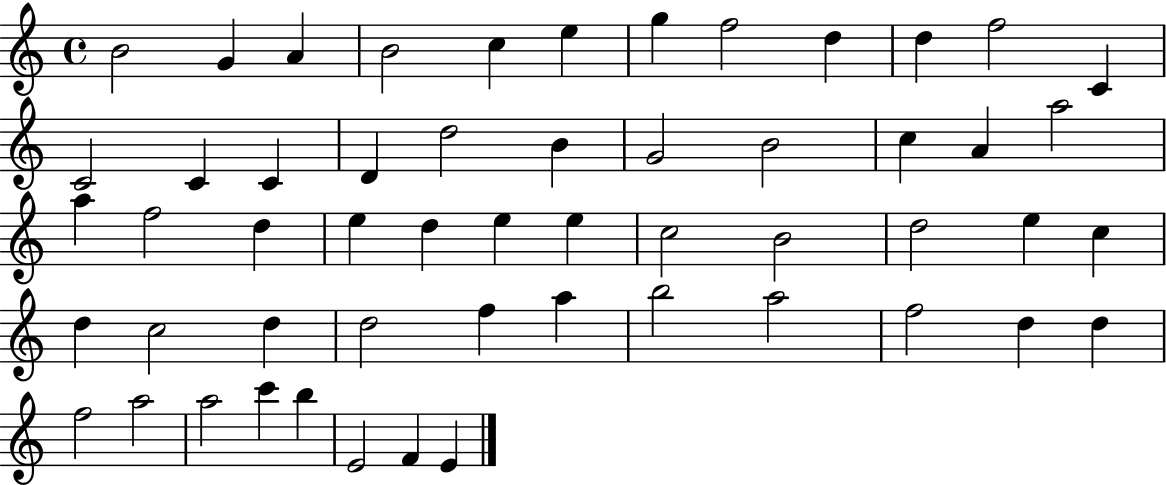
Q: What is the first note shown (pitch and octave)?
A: B4